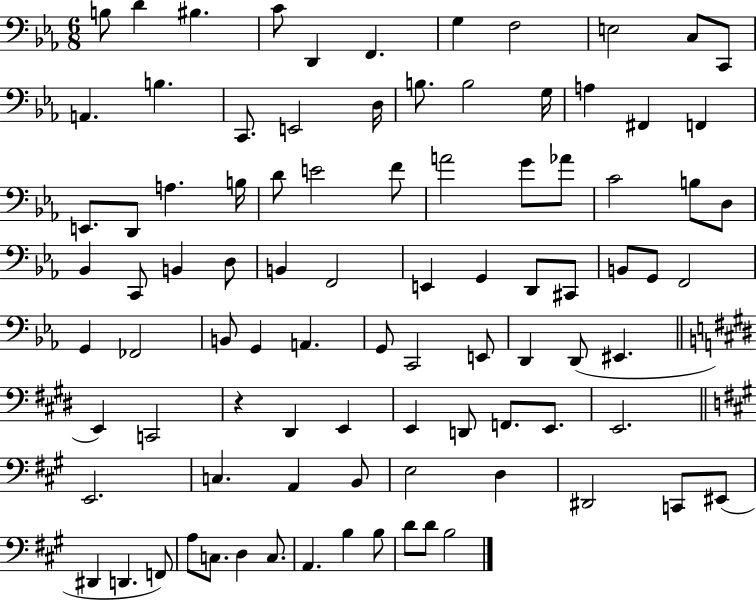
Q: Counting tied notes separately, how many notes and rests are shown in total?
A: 91